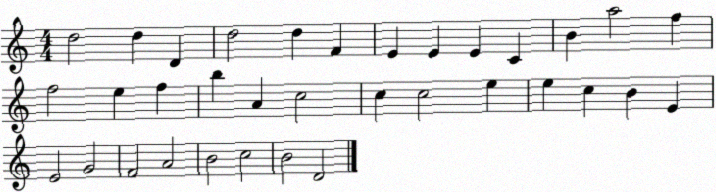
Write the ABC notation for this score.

X:1
T:
M:4/4
L:1/8
K:C
d4 d2 D2 | d4 d2 F2 | E2 E2 E2 C2 | B2 a4 f2 |
f4 e2 f2 | b2 A2 c4 | c2 c4 e2 | e2 c2 B2 E2 |
E4 G4 | F4 A4 | B4 c4 | B4 D4 |]